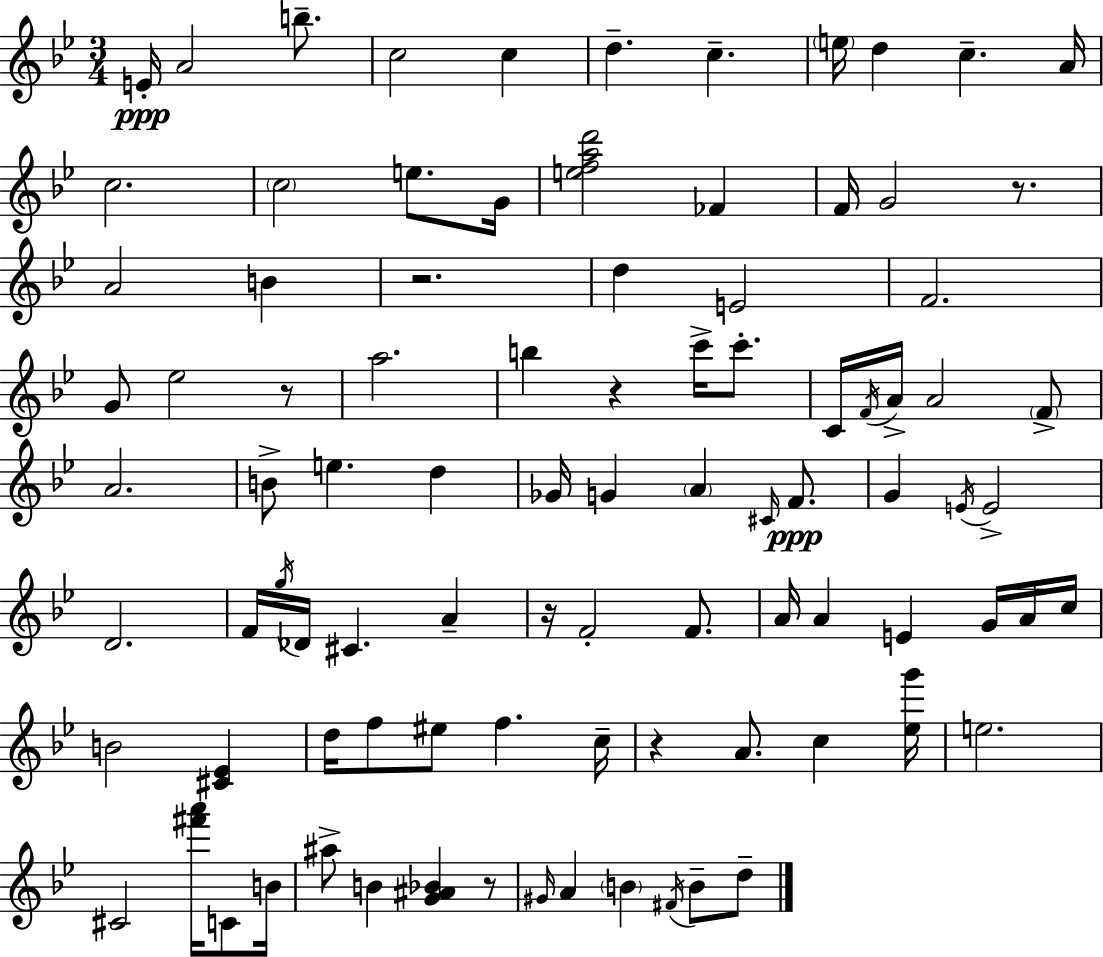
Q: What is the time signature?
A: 3/4